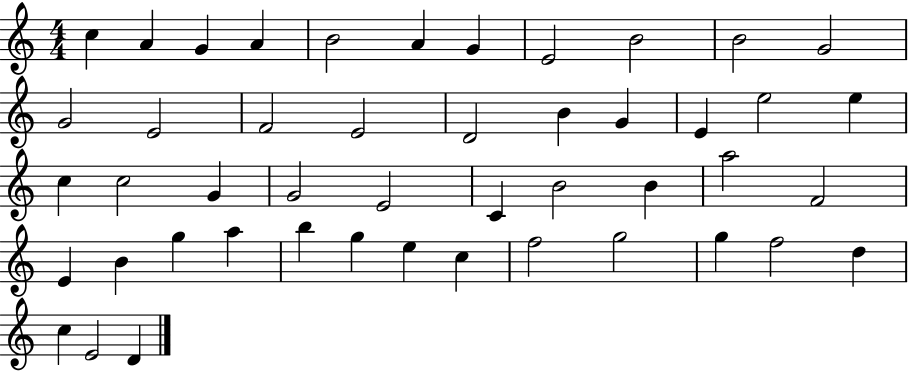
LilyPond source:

{
  \clef treble
  \numericTimeSignature
  \time 4/4
  \key c \major
  c''4 a'4 g'4 a'4 | b'2 a'4 g'4 | e'2 b'2 | b'2 g'2 | \break g'2 e'2 | f'2 e'2 | d'2 b'4 g'4 | e'4 e''2 e''4 | \break c''4 c''2 g'4 | g'2 e'2 | c'4 b'2 b'4 | a''2 f'2 | \break e'4 b'4 g''4 a''4 | b''4 g''4 e''4 c''4 | f''2 g''2 | g''4 f''2 d''4 | \break c''4 e'2 d'4 | \bar "|."
}